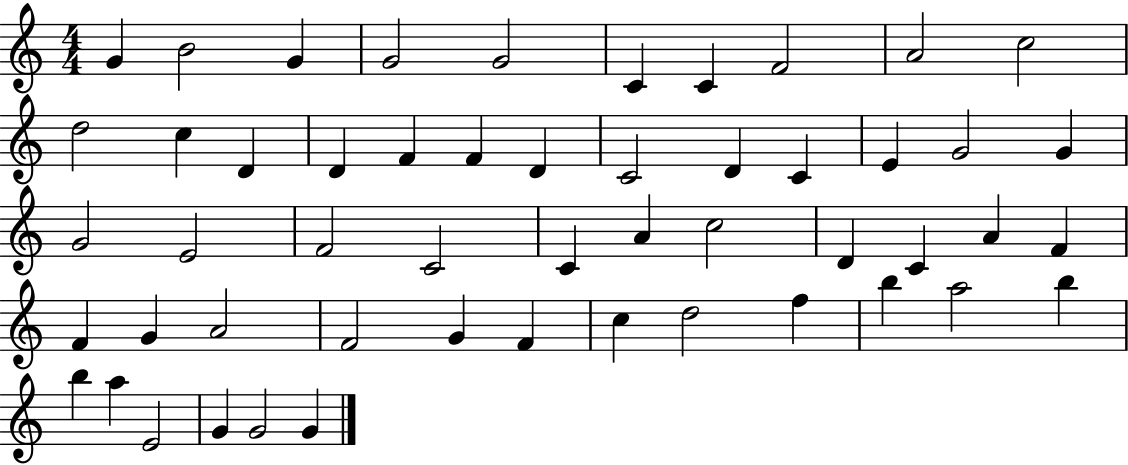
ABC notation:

X:1
T:
M:4/4
L:1/8
K:C
G2 B4 G2 | G4 G4 | C2 C2 F4 | A4 c4 |
d4 c2 D2 | D2 F2 F2 D2 | C4 D2 C2 | E2 G4 G2 |
G4 E4 | F4 C4 | C2 A2 c4 | D2 C2 A2 F2 |
F2 G2 A4 | F4 G2 F2 | c2 d4 f2 | b2 a4 b2 |
b2 a2 E4 | G2 G4 G2 |]